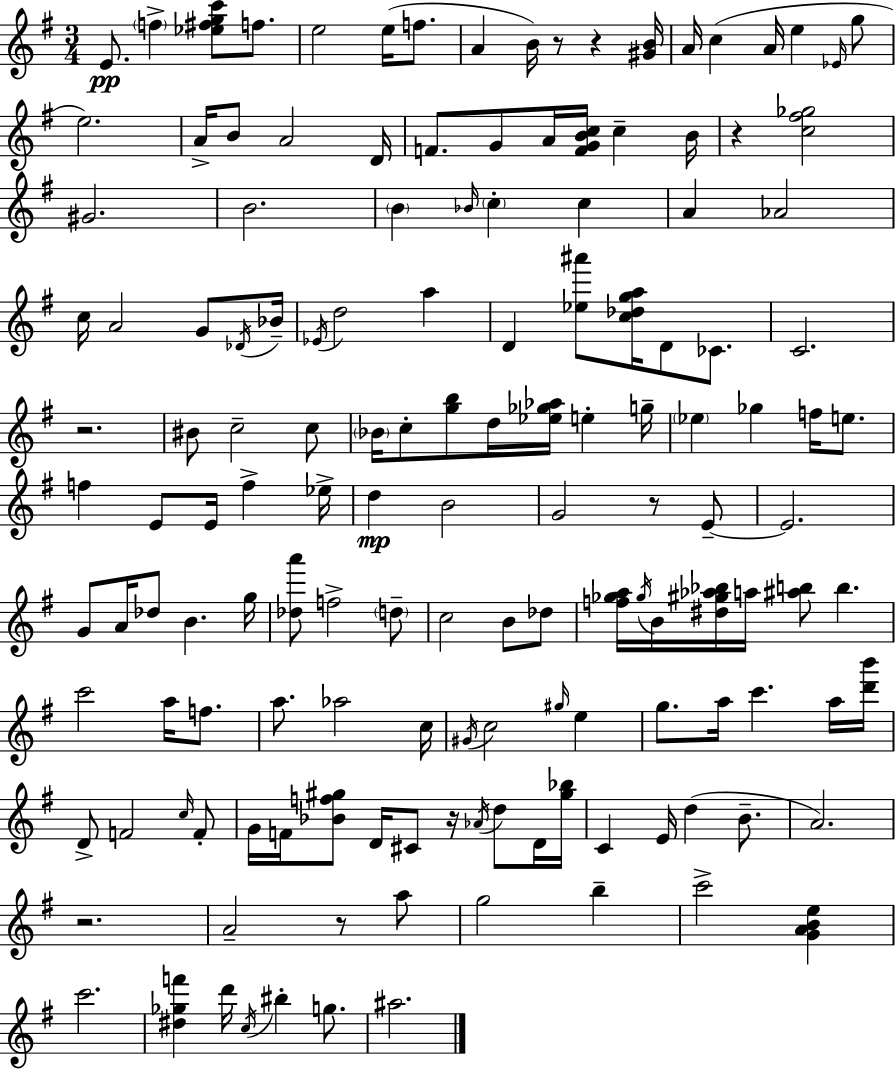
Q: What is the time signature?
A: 3/4